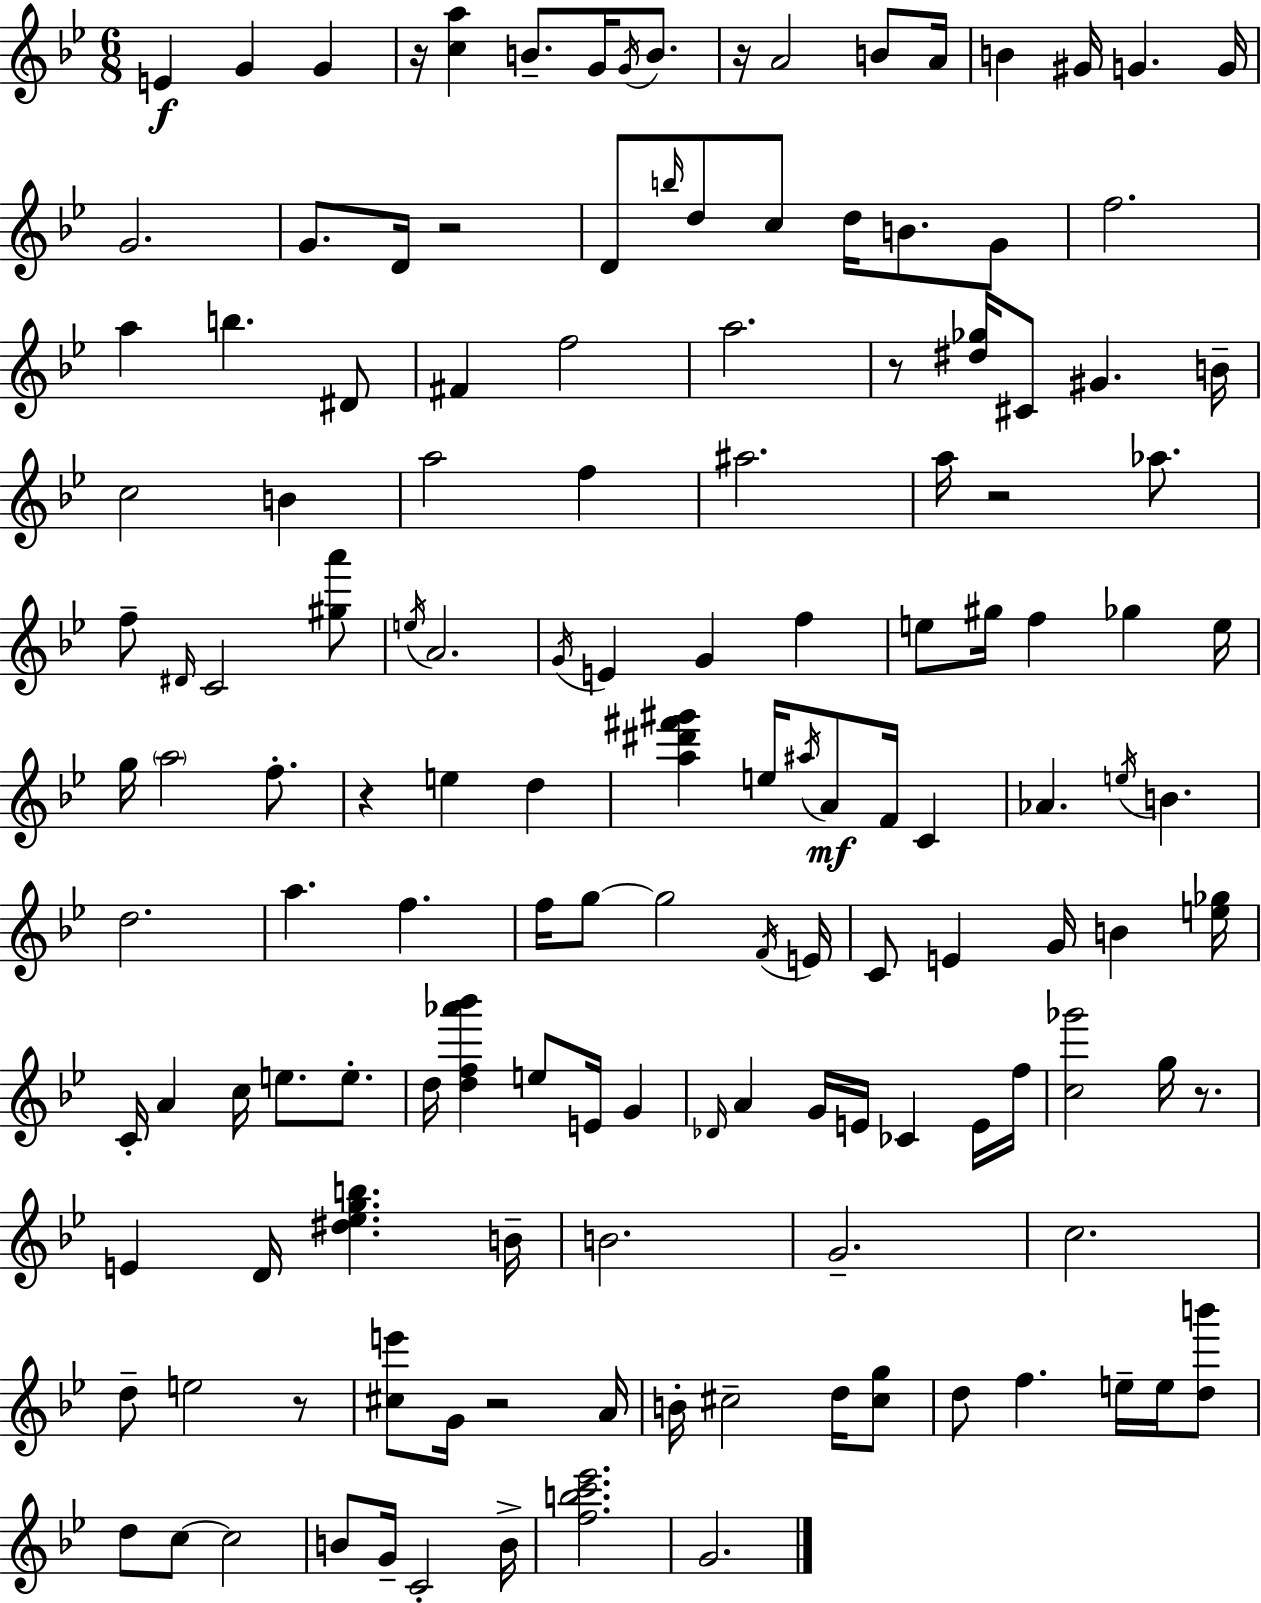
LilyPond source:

{
  \clef treble
  \numericTimeSignature
  \time 6/8
  \key bes \major
  e'4\f g'4 g'4 | r16 <c'' a''>4 b'8.-- g'16 \acciaccatura { g'16 } b'8. | r16 a'2 b'8 a'16 | b'4 gis'16 g'4. g'16 | \break g'2. | g'8. d'16 r2 | d'8 \grace { b''16 } d''8 c''8 d''16 b'8. g'8 | f''2. | \break a''4 b''4. dis'8 | fis'4 f''2 | a''2. | r8 <dis'' ges''>16 cis'8 gis'4. b'16-- | \break c''2 b'4 | a''2 f''4 | ais''2. | a''16 r2 aes''8. | \break f''8-- \grace { dis'16 } c'2 <gis'' a'''>8 | \acciaccatura { e''16 } a'2. | \acciaccatura { g'16 } e'4 g'4 f''4 | e''8 gis''16 f''4 ges''4 e''16 | \break g''16 \parenthesize a''2 f''8.-. | r4 e''4 d''4 | <a'' dis''' fis''' gis'''>4 e''16 \acciaccatura { ais''16 }\mf a'8 f'16 c'4 | aes'4. \acciaccatura { e''16 } b'4. | \break d''2. | a''4. f''4. | f''16 g''8~ g''2 \acciaccatura { f'16 } e'16 | c'8 e'4 g'16 b'4 <e'' ges''>16 | \break c'16-. a'4 c''16 e''8. e''8.-. | d''16 <d'' f'' aes''' bes'''>4 e''8 e'16 g'4 | \grace { des'16 } a'4 g'16 e'16 ces'4 e'16 f''16 | <c'' ges'''>2 g''16 r8. | \break e'4 d'16 <dis'' ees'' g'' b''>4. b'16-- | b'2. | g'2.-- | c''2. | \break d''8-- e''2 r8 | <cis'' e'''>8 g'16 r2 a'16 | b'16-. cis''2-- d''16 <cis'' g''>8 | d''8 f''4. e''16-- e''16 <d'' b'''>8 | \break d''8 c''8~ c''2 | b'8 g'16-- c'2-. b'16-> | <f'' b'' c''' ees'''>2. | g'2. | \break \bar "|."
}